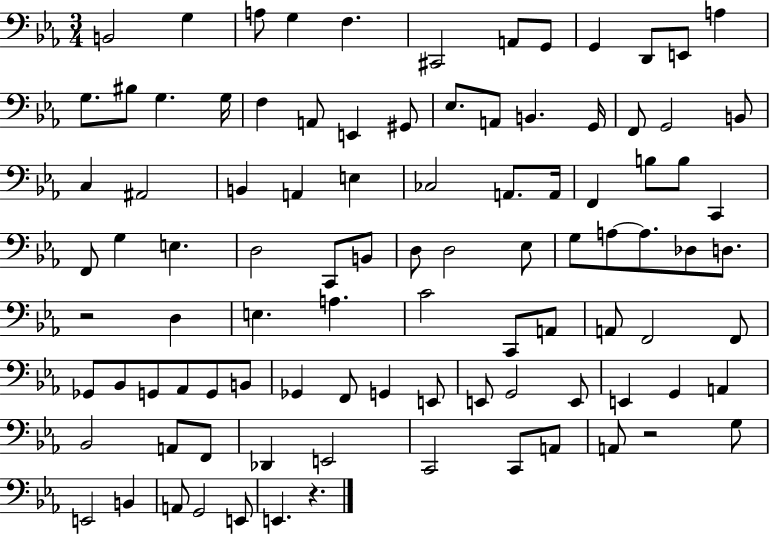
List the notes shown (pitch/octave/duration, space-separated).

B2/h G3/q A3/e G3/q F3/q. C#2/h A2/e G2/e G2/q D2/e E2/e A3/q G3/e. B#3/e G3/q. G3/s F3/q A2/e E2/q G#2/e Eb3/e. A2/e B2/q. G2/s F2/e G2/h B2/e C3/q A#2/h B2/q A2/q E3/q Cb3/h A2/e. A2/s F2/q B3/e B3/e C2/q F2/e G3/q E3/q. D3/h C2/e B2/e D3/e D3/h Eb3/e G3/e A3/e A3/e. Db3/e D3/e. R/h D3/q E3/q. A3/q. C4/h C2/e A2/e A2/e F2/h F2/e Gb2/e Bb2/e G2/e Ab2/e G2/e B2/e Gb2/q F2/e G2/q E2/e E2/e G2/h E2/e E2/q G2/q A2/q Bb2/h A2/e F2/e Db2/q E2/h C2/h C2/e A2/e A2/e R/h G3/e E2/h B2/q A2/e G2/h E2/e E2/q. R/q.